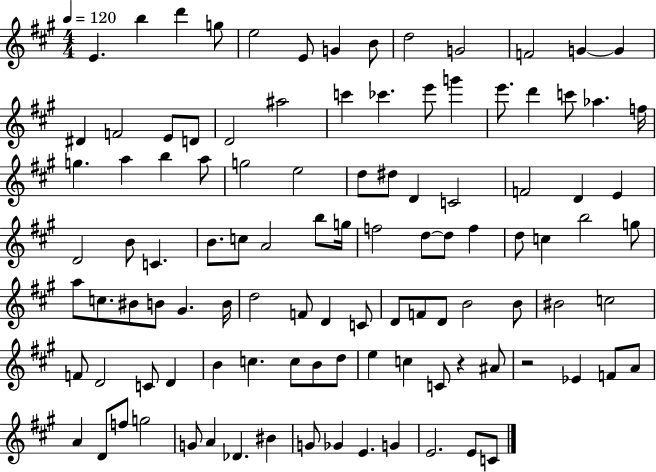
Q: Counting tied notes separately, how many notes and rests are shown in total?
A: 107